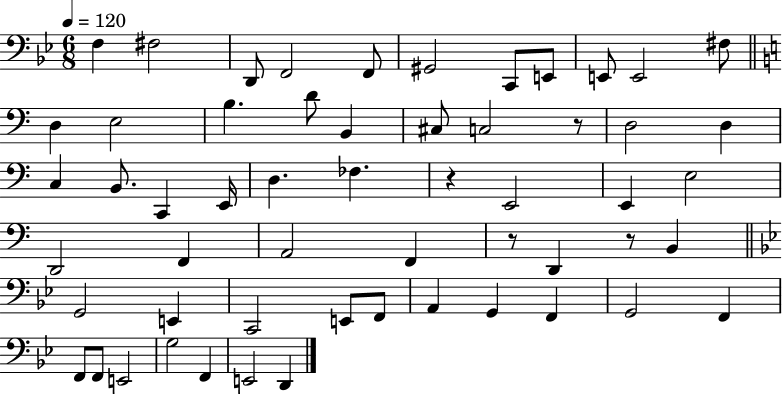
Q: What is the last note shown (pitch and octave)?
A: D2